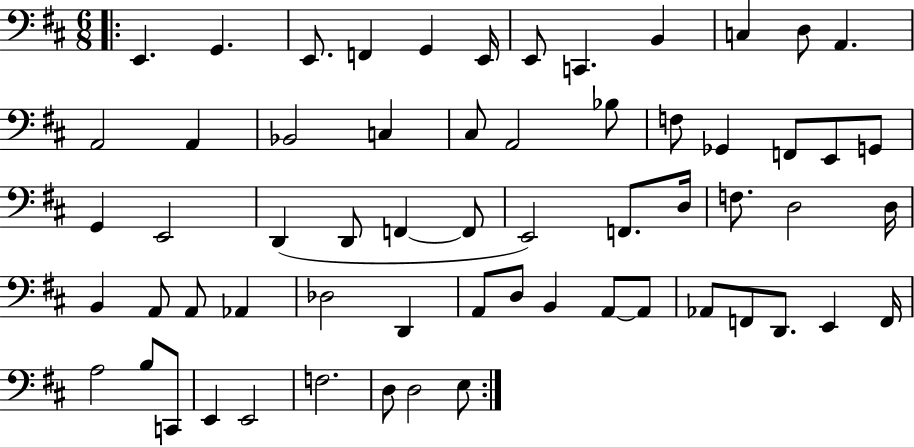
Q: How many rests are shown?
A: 0